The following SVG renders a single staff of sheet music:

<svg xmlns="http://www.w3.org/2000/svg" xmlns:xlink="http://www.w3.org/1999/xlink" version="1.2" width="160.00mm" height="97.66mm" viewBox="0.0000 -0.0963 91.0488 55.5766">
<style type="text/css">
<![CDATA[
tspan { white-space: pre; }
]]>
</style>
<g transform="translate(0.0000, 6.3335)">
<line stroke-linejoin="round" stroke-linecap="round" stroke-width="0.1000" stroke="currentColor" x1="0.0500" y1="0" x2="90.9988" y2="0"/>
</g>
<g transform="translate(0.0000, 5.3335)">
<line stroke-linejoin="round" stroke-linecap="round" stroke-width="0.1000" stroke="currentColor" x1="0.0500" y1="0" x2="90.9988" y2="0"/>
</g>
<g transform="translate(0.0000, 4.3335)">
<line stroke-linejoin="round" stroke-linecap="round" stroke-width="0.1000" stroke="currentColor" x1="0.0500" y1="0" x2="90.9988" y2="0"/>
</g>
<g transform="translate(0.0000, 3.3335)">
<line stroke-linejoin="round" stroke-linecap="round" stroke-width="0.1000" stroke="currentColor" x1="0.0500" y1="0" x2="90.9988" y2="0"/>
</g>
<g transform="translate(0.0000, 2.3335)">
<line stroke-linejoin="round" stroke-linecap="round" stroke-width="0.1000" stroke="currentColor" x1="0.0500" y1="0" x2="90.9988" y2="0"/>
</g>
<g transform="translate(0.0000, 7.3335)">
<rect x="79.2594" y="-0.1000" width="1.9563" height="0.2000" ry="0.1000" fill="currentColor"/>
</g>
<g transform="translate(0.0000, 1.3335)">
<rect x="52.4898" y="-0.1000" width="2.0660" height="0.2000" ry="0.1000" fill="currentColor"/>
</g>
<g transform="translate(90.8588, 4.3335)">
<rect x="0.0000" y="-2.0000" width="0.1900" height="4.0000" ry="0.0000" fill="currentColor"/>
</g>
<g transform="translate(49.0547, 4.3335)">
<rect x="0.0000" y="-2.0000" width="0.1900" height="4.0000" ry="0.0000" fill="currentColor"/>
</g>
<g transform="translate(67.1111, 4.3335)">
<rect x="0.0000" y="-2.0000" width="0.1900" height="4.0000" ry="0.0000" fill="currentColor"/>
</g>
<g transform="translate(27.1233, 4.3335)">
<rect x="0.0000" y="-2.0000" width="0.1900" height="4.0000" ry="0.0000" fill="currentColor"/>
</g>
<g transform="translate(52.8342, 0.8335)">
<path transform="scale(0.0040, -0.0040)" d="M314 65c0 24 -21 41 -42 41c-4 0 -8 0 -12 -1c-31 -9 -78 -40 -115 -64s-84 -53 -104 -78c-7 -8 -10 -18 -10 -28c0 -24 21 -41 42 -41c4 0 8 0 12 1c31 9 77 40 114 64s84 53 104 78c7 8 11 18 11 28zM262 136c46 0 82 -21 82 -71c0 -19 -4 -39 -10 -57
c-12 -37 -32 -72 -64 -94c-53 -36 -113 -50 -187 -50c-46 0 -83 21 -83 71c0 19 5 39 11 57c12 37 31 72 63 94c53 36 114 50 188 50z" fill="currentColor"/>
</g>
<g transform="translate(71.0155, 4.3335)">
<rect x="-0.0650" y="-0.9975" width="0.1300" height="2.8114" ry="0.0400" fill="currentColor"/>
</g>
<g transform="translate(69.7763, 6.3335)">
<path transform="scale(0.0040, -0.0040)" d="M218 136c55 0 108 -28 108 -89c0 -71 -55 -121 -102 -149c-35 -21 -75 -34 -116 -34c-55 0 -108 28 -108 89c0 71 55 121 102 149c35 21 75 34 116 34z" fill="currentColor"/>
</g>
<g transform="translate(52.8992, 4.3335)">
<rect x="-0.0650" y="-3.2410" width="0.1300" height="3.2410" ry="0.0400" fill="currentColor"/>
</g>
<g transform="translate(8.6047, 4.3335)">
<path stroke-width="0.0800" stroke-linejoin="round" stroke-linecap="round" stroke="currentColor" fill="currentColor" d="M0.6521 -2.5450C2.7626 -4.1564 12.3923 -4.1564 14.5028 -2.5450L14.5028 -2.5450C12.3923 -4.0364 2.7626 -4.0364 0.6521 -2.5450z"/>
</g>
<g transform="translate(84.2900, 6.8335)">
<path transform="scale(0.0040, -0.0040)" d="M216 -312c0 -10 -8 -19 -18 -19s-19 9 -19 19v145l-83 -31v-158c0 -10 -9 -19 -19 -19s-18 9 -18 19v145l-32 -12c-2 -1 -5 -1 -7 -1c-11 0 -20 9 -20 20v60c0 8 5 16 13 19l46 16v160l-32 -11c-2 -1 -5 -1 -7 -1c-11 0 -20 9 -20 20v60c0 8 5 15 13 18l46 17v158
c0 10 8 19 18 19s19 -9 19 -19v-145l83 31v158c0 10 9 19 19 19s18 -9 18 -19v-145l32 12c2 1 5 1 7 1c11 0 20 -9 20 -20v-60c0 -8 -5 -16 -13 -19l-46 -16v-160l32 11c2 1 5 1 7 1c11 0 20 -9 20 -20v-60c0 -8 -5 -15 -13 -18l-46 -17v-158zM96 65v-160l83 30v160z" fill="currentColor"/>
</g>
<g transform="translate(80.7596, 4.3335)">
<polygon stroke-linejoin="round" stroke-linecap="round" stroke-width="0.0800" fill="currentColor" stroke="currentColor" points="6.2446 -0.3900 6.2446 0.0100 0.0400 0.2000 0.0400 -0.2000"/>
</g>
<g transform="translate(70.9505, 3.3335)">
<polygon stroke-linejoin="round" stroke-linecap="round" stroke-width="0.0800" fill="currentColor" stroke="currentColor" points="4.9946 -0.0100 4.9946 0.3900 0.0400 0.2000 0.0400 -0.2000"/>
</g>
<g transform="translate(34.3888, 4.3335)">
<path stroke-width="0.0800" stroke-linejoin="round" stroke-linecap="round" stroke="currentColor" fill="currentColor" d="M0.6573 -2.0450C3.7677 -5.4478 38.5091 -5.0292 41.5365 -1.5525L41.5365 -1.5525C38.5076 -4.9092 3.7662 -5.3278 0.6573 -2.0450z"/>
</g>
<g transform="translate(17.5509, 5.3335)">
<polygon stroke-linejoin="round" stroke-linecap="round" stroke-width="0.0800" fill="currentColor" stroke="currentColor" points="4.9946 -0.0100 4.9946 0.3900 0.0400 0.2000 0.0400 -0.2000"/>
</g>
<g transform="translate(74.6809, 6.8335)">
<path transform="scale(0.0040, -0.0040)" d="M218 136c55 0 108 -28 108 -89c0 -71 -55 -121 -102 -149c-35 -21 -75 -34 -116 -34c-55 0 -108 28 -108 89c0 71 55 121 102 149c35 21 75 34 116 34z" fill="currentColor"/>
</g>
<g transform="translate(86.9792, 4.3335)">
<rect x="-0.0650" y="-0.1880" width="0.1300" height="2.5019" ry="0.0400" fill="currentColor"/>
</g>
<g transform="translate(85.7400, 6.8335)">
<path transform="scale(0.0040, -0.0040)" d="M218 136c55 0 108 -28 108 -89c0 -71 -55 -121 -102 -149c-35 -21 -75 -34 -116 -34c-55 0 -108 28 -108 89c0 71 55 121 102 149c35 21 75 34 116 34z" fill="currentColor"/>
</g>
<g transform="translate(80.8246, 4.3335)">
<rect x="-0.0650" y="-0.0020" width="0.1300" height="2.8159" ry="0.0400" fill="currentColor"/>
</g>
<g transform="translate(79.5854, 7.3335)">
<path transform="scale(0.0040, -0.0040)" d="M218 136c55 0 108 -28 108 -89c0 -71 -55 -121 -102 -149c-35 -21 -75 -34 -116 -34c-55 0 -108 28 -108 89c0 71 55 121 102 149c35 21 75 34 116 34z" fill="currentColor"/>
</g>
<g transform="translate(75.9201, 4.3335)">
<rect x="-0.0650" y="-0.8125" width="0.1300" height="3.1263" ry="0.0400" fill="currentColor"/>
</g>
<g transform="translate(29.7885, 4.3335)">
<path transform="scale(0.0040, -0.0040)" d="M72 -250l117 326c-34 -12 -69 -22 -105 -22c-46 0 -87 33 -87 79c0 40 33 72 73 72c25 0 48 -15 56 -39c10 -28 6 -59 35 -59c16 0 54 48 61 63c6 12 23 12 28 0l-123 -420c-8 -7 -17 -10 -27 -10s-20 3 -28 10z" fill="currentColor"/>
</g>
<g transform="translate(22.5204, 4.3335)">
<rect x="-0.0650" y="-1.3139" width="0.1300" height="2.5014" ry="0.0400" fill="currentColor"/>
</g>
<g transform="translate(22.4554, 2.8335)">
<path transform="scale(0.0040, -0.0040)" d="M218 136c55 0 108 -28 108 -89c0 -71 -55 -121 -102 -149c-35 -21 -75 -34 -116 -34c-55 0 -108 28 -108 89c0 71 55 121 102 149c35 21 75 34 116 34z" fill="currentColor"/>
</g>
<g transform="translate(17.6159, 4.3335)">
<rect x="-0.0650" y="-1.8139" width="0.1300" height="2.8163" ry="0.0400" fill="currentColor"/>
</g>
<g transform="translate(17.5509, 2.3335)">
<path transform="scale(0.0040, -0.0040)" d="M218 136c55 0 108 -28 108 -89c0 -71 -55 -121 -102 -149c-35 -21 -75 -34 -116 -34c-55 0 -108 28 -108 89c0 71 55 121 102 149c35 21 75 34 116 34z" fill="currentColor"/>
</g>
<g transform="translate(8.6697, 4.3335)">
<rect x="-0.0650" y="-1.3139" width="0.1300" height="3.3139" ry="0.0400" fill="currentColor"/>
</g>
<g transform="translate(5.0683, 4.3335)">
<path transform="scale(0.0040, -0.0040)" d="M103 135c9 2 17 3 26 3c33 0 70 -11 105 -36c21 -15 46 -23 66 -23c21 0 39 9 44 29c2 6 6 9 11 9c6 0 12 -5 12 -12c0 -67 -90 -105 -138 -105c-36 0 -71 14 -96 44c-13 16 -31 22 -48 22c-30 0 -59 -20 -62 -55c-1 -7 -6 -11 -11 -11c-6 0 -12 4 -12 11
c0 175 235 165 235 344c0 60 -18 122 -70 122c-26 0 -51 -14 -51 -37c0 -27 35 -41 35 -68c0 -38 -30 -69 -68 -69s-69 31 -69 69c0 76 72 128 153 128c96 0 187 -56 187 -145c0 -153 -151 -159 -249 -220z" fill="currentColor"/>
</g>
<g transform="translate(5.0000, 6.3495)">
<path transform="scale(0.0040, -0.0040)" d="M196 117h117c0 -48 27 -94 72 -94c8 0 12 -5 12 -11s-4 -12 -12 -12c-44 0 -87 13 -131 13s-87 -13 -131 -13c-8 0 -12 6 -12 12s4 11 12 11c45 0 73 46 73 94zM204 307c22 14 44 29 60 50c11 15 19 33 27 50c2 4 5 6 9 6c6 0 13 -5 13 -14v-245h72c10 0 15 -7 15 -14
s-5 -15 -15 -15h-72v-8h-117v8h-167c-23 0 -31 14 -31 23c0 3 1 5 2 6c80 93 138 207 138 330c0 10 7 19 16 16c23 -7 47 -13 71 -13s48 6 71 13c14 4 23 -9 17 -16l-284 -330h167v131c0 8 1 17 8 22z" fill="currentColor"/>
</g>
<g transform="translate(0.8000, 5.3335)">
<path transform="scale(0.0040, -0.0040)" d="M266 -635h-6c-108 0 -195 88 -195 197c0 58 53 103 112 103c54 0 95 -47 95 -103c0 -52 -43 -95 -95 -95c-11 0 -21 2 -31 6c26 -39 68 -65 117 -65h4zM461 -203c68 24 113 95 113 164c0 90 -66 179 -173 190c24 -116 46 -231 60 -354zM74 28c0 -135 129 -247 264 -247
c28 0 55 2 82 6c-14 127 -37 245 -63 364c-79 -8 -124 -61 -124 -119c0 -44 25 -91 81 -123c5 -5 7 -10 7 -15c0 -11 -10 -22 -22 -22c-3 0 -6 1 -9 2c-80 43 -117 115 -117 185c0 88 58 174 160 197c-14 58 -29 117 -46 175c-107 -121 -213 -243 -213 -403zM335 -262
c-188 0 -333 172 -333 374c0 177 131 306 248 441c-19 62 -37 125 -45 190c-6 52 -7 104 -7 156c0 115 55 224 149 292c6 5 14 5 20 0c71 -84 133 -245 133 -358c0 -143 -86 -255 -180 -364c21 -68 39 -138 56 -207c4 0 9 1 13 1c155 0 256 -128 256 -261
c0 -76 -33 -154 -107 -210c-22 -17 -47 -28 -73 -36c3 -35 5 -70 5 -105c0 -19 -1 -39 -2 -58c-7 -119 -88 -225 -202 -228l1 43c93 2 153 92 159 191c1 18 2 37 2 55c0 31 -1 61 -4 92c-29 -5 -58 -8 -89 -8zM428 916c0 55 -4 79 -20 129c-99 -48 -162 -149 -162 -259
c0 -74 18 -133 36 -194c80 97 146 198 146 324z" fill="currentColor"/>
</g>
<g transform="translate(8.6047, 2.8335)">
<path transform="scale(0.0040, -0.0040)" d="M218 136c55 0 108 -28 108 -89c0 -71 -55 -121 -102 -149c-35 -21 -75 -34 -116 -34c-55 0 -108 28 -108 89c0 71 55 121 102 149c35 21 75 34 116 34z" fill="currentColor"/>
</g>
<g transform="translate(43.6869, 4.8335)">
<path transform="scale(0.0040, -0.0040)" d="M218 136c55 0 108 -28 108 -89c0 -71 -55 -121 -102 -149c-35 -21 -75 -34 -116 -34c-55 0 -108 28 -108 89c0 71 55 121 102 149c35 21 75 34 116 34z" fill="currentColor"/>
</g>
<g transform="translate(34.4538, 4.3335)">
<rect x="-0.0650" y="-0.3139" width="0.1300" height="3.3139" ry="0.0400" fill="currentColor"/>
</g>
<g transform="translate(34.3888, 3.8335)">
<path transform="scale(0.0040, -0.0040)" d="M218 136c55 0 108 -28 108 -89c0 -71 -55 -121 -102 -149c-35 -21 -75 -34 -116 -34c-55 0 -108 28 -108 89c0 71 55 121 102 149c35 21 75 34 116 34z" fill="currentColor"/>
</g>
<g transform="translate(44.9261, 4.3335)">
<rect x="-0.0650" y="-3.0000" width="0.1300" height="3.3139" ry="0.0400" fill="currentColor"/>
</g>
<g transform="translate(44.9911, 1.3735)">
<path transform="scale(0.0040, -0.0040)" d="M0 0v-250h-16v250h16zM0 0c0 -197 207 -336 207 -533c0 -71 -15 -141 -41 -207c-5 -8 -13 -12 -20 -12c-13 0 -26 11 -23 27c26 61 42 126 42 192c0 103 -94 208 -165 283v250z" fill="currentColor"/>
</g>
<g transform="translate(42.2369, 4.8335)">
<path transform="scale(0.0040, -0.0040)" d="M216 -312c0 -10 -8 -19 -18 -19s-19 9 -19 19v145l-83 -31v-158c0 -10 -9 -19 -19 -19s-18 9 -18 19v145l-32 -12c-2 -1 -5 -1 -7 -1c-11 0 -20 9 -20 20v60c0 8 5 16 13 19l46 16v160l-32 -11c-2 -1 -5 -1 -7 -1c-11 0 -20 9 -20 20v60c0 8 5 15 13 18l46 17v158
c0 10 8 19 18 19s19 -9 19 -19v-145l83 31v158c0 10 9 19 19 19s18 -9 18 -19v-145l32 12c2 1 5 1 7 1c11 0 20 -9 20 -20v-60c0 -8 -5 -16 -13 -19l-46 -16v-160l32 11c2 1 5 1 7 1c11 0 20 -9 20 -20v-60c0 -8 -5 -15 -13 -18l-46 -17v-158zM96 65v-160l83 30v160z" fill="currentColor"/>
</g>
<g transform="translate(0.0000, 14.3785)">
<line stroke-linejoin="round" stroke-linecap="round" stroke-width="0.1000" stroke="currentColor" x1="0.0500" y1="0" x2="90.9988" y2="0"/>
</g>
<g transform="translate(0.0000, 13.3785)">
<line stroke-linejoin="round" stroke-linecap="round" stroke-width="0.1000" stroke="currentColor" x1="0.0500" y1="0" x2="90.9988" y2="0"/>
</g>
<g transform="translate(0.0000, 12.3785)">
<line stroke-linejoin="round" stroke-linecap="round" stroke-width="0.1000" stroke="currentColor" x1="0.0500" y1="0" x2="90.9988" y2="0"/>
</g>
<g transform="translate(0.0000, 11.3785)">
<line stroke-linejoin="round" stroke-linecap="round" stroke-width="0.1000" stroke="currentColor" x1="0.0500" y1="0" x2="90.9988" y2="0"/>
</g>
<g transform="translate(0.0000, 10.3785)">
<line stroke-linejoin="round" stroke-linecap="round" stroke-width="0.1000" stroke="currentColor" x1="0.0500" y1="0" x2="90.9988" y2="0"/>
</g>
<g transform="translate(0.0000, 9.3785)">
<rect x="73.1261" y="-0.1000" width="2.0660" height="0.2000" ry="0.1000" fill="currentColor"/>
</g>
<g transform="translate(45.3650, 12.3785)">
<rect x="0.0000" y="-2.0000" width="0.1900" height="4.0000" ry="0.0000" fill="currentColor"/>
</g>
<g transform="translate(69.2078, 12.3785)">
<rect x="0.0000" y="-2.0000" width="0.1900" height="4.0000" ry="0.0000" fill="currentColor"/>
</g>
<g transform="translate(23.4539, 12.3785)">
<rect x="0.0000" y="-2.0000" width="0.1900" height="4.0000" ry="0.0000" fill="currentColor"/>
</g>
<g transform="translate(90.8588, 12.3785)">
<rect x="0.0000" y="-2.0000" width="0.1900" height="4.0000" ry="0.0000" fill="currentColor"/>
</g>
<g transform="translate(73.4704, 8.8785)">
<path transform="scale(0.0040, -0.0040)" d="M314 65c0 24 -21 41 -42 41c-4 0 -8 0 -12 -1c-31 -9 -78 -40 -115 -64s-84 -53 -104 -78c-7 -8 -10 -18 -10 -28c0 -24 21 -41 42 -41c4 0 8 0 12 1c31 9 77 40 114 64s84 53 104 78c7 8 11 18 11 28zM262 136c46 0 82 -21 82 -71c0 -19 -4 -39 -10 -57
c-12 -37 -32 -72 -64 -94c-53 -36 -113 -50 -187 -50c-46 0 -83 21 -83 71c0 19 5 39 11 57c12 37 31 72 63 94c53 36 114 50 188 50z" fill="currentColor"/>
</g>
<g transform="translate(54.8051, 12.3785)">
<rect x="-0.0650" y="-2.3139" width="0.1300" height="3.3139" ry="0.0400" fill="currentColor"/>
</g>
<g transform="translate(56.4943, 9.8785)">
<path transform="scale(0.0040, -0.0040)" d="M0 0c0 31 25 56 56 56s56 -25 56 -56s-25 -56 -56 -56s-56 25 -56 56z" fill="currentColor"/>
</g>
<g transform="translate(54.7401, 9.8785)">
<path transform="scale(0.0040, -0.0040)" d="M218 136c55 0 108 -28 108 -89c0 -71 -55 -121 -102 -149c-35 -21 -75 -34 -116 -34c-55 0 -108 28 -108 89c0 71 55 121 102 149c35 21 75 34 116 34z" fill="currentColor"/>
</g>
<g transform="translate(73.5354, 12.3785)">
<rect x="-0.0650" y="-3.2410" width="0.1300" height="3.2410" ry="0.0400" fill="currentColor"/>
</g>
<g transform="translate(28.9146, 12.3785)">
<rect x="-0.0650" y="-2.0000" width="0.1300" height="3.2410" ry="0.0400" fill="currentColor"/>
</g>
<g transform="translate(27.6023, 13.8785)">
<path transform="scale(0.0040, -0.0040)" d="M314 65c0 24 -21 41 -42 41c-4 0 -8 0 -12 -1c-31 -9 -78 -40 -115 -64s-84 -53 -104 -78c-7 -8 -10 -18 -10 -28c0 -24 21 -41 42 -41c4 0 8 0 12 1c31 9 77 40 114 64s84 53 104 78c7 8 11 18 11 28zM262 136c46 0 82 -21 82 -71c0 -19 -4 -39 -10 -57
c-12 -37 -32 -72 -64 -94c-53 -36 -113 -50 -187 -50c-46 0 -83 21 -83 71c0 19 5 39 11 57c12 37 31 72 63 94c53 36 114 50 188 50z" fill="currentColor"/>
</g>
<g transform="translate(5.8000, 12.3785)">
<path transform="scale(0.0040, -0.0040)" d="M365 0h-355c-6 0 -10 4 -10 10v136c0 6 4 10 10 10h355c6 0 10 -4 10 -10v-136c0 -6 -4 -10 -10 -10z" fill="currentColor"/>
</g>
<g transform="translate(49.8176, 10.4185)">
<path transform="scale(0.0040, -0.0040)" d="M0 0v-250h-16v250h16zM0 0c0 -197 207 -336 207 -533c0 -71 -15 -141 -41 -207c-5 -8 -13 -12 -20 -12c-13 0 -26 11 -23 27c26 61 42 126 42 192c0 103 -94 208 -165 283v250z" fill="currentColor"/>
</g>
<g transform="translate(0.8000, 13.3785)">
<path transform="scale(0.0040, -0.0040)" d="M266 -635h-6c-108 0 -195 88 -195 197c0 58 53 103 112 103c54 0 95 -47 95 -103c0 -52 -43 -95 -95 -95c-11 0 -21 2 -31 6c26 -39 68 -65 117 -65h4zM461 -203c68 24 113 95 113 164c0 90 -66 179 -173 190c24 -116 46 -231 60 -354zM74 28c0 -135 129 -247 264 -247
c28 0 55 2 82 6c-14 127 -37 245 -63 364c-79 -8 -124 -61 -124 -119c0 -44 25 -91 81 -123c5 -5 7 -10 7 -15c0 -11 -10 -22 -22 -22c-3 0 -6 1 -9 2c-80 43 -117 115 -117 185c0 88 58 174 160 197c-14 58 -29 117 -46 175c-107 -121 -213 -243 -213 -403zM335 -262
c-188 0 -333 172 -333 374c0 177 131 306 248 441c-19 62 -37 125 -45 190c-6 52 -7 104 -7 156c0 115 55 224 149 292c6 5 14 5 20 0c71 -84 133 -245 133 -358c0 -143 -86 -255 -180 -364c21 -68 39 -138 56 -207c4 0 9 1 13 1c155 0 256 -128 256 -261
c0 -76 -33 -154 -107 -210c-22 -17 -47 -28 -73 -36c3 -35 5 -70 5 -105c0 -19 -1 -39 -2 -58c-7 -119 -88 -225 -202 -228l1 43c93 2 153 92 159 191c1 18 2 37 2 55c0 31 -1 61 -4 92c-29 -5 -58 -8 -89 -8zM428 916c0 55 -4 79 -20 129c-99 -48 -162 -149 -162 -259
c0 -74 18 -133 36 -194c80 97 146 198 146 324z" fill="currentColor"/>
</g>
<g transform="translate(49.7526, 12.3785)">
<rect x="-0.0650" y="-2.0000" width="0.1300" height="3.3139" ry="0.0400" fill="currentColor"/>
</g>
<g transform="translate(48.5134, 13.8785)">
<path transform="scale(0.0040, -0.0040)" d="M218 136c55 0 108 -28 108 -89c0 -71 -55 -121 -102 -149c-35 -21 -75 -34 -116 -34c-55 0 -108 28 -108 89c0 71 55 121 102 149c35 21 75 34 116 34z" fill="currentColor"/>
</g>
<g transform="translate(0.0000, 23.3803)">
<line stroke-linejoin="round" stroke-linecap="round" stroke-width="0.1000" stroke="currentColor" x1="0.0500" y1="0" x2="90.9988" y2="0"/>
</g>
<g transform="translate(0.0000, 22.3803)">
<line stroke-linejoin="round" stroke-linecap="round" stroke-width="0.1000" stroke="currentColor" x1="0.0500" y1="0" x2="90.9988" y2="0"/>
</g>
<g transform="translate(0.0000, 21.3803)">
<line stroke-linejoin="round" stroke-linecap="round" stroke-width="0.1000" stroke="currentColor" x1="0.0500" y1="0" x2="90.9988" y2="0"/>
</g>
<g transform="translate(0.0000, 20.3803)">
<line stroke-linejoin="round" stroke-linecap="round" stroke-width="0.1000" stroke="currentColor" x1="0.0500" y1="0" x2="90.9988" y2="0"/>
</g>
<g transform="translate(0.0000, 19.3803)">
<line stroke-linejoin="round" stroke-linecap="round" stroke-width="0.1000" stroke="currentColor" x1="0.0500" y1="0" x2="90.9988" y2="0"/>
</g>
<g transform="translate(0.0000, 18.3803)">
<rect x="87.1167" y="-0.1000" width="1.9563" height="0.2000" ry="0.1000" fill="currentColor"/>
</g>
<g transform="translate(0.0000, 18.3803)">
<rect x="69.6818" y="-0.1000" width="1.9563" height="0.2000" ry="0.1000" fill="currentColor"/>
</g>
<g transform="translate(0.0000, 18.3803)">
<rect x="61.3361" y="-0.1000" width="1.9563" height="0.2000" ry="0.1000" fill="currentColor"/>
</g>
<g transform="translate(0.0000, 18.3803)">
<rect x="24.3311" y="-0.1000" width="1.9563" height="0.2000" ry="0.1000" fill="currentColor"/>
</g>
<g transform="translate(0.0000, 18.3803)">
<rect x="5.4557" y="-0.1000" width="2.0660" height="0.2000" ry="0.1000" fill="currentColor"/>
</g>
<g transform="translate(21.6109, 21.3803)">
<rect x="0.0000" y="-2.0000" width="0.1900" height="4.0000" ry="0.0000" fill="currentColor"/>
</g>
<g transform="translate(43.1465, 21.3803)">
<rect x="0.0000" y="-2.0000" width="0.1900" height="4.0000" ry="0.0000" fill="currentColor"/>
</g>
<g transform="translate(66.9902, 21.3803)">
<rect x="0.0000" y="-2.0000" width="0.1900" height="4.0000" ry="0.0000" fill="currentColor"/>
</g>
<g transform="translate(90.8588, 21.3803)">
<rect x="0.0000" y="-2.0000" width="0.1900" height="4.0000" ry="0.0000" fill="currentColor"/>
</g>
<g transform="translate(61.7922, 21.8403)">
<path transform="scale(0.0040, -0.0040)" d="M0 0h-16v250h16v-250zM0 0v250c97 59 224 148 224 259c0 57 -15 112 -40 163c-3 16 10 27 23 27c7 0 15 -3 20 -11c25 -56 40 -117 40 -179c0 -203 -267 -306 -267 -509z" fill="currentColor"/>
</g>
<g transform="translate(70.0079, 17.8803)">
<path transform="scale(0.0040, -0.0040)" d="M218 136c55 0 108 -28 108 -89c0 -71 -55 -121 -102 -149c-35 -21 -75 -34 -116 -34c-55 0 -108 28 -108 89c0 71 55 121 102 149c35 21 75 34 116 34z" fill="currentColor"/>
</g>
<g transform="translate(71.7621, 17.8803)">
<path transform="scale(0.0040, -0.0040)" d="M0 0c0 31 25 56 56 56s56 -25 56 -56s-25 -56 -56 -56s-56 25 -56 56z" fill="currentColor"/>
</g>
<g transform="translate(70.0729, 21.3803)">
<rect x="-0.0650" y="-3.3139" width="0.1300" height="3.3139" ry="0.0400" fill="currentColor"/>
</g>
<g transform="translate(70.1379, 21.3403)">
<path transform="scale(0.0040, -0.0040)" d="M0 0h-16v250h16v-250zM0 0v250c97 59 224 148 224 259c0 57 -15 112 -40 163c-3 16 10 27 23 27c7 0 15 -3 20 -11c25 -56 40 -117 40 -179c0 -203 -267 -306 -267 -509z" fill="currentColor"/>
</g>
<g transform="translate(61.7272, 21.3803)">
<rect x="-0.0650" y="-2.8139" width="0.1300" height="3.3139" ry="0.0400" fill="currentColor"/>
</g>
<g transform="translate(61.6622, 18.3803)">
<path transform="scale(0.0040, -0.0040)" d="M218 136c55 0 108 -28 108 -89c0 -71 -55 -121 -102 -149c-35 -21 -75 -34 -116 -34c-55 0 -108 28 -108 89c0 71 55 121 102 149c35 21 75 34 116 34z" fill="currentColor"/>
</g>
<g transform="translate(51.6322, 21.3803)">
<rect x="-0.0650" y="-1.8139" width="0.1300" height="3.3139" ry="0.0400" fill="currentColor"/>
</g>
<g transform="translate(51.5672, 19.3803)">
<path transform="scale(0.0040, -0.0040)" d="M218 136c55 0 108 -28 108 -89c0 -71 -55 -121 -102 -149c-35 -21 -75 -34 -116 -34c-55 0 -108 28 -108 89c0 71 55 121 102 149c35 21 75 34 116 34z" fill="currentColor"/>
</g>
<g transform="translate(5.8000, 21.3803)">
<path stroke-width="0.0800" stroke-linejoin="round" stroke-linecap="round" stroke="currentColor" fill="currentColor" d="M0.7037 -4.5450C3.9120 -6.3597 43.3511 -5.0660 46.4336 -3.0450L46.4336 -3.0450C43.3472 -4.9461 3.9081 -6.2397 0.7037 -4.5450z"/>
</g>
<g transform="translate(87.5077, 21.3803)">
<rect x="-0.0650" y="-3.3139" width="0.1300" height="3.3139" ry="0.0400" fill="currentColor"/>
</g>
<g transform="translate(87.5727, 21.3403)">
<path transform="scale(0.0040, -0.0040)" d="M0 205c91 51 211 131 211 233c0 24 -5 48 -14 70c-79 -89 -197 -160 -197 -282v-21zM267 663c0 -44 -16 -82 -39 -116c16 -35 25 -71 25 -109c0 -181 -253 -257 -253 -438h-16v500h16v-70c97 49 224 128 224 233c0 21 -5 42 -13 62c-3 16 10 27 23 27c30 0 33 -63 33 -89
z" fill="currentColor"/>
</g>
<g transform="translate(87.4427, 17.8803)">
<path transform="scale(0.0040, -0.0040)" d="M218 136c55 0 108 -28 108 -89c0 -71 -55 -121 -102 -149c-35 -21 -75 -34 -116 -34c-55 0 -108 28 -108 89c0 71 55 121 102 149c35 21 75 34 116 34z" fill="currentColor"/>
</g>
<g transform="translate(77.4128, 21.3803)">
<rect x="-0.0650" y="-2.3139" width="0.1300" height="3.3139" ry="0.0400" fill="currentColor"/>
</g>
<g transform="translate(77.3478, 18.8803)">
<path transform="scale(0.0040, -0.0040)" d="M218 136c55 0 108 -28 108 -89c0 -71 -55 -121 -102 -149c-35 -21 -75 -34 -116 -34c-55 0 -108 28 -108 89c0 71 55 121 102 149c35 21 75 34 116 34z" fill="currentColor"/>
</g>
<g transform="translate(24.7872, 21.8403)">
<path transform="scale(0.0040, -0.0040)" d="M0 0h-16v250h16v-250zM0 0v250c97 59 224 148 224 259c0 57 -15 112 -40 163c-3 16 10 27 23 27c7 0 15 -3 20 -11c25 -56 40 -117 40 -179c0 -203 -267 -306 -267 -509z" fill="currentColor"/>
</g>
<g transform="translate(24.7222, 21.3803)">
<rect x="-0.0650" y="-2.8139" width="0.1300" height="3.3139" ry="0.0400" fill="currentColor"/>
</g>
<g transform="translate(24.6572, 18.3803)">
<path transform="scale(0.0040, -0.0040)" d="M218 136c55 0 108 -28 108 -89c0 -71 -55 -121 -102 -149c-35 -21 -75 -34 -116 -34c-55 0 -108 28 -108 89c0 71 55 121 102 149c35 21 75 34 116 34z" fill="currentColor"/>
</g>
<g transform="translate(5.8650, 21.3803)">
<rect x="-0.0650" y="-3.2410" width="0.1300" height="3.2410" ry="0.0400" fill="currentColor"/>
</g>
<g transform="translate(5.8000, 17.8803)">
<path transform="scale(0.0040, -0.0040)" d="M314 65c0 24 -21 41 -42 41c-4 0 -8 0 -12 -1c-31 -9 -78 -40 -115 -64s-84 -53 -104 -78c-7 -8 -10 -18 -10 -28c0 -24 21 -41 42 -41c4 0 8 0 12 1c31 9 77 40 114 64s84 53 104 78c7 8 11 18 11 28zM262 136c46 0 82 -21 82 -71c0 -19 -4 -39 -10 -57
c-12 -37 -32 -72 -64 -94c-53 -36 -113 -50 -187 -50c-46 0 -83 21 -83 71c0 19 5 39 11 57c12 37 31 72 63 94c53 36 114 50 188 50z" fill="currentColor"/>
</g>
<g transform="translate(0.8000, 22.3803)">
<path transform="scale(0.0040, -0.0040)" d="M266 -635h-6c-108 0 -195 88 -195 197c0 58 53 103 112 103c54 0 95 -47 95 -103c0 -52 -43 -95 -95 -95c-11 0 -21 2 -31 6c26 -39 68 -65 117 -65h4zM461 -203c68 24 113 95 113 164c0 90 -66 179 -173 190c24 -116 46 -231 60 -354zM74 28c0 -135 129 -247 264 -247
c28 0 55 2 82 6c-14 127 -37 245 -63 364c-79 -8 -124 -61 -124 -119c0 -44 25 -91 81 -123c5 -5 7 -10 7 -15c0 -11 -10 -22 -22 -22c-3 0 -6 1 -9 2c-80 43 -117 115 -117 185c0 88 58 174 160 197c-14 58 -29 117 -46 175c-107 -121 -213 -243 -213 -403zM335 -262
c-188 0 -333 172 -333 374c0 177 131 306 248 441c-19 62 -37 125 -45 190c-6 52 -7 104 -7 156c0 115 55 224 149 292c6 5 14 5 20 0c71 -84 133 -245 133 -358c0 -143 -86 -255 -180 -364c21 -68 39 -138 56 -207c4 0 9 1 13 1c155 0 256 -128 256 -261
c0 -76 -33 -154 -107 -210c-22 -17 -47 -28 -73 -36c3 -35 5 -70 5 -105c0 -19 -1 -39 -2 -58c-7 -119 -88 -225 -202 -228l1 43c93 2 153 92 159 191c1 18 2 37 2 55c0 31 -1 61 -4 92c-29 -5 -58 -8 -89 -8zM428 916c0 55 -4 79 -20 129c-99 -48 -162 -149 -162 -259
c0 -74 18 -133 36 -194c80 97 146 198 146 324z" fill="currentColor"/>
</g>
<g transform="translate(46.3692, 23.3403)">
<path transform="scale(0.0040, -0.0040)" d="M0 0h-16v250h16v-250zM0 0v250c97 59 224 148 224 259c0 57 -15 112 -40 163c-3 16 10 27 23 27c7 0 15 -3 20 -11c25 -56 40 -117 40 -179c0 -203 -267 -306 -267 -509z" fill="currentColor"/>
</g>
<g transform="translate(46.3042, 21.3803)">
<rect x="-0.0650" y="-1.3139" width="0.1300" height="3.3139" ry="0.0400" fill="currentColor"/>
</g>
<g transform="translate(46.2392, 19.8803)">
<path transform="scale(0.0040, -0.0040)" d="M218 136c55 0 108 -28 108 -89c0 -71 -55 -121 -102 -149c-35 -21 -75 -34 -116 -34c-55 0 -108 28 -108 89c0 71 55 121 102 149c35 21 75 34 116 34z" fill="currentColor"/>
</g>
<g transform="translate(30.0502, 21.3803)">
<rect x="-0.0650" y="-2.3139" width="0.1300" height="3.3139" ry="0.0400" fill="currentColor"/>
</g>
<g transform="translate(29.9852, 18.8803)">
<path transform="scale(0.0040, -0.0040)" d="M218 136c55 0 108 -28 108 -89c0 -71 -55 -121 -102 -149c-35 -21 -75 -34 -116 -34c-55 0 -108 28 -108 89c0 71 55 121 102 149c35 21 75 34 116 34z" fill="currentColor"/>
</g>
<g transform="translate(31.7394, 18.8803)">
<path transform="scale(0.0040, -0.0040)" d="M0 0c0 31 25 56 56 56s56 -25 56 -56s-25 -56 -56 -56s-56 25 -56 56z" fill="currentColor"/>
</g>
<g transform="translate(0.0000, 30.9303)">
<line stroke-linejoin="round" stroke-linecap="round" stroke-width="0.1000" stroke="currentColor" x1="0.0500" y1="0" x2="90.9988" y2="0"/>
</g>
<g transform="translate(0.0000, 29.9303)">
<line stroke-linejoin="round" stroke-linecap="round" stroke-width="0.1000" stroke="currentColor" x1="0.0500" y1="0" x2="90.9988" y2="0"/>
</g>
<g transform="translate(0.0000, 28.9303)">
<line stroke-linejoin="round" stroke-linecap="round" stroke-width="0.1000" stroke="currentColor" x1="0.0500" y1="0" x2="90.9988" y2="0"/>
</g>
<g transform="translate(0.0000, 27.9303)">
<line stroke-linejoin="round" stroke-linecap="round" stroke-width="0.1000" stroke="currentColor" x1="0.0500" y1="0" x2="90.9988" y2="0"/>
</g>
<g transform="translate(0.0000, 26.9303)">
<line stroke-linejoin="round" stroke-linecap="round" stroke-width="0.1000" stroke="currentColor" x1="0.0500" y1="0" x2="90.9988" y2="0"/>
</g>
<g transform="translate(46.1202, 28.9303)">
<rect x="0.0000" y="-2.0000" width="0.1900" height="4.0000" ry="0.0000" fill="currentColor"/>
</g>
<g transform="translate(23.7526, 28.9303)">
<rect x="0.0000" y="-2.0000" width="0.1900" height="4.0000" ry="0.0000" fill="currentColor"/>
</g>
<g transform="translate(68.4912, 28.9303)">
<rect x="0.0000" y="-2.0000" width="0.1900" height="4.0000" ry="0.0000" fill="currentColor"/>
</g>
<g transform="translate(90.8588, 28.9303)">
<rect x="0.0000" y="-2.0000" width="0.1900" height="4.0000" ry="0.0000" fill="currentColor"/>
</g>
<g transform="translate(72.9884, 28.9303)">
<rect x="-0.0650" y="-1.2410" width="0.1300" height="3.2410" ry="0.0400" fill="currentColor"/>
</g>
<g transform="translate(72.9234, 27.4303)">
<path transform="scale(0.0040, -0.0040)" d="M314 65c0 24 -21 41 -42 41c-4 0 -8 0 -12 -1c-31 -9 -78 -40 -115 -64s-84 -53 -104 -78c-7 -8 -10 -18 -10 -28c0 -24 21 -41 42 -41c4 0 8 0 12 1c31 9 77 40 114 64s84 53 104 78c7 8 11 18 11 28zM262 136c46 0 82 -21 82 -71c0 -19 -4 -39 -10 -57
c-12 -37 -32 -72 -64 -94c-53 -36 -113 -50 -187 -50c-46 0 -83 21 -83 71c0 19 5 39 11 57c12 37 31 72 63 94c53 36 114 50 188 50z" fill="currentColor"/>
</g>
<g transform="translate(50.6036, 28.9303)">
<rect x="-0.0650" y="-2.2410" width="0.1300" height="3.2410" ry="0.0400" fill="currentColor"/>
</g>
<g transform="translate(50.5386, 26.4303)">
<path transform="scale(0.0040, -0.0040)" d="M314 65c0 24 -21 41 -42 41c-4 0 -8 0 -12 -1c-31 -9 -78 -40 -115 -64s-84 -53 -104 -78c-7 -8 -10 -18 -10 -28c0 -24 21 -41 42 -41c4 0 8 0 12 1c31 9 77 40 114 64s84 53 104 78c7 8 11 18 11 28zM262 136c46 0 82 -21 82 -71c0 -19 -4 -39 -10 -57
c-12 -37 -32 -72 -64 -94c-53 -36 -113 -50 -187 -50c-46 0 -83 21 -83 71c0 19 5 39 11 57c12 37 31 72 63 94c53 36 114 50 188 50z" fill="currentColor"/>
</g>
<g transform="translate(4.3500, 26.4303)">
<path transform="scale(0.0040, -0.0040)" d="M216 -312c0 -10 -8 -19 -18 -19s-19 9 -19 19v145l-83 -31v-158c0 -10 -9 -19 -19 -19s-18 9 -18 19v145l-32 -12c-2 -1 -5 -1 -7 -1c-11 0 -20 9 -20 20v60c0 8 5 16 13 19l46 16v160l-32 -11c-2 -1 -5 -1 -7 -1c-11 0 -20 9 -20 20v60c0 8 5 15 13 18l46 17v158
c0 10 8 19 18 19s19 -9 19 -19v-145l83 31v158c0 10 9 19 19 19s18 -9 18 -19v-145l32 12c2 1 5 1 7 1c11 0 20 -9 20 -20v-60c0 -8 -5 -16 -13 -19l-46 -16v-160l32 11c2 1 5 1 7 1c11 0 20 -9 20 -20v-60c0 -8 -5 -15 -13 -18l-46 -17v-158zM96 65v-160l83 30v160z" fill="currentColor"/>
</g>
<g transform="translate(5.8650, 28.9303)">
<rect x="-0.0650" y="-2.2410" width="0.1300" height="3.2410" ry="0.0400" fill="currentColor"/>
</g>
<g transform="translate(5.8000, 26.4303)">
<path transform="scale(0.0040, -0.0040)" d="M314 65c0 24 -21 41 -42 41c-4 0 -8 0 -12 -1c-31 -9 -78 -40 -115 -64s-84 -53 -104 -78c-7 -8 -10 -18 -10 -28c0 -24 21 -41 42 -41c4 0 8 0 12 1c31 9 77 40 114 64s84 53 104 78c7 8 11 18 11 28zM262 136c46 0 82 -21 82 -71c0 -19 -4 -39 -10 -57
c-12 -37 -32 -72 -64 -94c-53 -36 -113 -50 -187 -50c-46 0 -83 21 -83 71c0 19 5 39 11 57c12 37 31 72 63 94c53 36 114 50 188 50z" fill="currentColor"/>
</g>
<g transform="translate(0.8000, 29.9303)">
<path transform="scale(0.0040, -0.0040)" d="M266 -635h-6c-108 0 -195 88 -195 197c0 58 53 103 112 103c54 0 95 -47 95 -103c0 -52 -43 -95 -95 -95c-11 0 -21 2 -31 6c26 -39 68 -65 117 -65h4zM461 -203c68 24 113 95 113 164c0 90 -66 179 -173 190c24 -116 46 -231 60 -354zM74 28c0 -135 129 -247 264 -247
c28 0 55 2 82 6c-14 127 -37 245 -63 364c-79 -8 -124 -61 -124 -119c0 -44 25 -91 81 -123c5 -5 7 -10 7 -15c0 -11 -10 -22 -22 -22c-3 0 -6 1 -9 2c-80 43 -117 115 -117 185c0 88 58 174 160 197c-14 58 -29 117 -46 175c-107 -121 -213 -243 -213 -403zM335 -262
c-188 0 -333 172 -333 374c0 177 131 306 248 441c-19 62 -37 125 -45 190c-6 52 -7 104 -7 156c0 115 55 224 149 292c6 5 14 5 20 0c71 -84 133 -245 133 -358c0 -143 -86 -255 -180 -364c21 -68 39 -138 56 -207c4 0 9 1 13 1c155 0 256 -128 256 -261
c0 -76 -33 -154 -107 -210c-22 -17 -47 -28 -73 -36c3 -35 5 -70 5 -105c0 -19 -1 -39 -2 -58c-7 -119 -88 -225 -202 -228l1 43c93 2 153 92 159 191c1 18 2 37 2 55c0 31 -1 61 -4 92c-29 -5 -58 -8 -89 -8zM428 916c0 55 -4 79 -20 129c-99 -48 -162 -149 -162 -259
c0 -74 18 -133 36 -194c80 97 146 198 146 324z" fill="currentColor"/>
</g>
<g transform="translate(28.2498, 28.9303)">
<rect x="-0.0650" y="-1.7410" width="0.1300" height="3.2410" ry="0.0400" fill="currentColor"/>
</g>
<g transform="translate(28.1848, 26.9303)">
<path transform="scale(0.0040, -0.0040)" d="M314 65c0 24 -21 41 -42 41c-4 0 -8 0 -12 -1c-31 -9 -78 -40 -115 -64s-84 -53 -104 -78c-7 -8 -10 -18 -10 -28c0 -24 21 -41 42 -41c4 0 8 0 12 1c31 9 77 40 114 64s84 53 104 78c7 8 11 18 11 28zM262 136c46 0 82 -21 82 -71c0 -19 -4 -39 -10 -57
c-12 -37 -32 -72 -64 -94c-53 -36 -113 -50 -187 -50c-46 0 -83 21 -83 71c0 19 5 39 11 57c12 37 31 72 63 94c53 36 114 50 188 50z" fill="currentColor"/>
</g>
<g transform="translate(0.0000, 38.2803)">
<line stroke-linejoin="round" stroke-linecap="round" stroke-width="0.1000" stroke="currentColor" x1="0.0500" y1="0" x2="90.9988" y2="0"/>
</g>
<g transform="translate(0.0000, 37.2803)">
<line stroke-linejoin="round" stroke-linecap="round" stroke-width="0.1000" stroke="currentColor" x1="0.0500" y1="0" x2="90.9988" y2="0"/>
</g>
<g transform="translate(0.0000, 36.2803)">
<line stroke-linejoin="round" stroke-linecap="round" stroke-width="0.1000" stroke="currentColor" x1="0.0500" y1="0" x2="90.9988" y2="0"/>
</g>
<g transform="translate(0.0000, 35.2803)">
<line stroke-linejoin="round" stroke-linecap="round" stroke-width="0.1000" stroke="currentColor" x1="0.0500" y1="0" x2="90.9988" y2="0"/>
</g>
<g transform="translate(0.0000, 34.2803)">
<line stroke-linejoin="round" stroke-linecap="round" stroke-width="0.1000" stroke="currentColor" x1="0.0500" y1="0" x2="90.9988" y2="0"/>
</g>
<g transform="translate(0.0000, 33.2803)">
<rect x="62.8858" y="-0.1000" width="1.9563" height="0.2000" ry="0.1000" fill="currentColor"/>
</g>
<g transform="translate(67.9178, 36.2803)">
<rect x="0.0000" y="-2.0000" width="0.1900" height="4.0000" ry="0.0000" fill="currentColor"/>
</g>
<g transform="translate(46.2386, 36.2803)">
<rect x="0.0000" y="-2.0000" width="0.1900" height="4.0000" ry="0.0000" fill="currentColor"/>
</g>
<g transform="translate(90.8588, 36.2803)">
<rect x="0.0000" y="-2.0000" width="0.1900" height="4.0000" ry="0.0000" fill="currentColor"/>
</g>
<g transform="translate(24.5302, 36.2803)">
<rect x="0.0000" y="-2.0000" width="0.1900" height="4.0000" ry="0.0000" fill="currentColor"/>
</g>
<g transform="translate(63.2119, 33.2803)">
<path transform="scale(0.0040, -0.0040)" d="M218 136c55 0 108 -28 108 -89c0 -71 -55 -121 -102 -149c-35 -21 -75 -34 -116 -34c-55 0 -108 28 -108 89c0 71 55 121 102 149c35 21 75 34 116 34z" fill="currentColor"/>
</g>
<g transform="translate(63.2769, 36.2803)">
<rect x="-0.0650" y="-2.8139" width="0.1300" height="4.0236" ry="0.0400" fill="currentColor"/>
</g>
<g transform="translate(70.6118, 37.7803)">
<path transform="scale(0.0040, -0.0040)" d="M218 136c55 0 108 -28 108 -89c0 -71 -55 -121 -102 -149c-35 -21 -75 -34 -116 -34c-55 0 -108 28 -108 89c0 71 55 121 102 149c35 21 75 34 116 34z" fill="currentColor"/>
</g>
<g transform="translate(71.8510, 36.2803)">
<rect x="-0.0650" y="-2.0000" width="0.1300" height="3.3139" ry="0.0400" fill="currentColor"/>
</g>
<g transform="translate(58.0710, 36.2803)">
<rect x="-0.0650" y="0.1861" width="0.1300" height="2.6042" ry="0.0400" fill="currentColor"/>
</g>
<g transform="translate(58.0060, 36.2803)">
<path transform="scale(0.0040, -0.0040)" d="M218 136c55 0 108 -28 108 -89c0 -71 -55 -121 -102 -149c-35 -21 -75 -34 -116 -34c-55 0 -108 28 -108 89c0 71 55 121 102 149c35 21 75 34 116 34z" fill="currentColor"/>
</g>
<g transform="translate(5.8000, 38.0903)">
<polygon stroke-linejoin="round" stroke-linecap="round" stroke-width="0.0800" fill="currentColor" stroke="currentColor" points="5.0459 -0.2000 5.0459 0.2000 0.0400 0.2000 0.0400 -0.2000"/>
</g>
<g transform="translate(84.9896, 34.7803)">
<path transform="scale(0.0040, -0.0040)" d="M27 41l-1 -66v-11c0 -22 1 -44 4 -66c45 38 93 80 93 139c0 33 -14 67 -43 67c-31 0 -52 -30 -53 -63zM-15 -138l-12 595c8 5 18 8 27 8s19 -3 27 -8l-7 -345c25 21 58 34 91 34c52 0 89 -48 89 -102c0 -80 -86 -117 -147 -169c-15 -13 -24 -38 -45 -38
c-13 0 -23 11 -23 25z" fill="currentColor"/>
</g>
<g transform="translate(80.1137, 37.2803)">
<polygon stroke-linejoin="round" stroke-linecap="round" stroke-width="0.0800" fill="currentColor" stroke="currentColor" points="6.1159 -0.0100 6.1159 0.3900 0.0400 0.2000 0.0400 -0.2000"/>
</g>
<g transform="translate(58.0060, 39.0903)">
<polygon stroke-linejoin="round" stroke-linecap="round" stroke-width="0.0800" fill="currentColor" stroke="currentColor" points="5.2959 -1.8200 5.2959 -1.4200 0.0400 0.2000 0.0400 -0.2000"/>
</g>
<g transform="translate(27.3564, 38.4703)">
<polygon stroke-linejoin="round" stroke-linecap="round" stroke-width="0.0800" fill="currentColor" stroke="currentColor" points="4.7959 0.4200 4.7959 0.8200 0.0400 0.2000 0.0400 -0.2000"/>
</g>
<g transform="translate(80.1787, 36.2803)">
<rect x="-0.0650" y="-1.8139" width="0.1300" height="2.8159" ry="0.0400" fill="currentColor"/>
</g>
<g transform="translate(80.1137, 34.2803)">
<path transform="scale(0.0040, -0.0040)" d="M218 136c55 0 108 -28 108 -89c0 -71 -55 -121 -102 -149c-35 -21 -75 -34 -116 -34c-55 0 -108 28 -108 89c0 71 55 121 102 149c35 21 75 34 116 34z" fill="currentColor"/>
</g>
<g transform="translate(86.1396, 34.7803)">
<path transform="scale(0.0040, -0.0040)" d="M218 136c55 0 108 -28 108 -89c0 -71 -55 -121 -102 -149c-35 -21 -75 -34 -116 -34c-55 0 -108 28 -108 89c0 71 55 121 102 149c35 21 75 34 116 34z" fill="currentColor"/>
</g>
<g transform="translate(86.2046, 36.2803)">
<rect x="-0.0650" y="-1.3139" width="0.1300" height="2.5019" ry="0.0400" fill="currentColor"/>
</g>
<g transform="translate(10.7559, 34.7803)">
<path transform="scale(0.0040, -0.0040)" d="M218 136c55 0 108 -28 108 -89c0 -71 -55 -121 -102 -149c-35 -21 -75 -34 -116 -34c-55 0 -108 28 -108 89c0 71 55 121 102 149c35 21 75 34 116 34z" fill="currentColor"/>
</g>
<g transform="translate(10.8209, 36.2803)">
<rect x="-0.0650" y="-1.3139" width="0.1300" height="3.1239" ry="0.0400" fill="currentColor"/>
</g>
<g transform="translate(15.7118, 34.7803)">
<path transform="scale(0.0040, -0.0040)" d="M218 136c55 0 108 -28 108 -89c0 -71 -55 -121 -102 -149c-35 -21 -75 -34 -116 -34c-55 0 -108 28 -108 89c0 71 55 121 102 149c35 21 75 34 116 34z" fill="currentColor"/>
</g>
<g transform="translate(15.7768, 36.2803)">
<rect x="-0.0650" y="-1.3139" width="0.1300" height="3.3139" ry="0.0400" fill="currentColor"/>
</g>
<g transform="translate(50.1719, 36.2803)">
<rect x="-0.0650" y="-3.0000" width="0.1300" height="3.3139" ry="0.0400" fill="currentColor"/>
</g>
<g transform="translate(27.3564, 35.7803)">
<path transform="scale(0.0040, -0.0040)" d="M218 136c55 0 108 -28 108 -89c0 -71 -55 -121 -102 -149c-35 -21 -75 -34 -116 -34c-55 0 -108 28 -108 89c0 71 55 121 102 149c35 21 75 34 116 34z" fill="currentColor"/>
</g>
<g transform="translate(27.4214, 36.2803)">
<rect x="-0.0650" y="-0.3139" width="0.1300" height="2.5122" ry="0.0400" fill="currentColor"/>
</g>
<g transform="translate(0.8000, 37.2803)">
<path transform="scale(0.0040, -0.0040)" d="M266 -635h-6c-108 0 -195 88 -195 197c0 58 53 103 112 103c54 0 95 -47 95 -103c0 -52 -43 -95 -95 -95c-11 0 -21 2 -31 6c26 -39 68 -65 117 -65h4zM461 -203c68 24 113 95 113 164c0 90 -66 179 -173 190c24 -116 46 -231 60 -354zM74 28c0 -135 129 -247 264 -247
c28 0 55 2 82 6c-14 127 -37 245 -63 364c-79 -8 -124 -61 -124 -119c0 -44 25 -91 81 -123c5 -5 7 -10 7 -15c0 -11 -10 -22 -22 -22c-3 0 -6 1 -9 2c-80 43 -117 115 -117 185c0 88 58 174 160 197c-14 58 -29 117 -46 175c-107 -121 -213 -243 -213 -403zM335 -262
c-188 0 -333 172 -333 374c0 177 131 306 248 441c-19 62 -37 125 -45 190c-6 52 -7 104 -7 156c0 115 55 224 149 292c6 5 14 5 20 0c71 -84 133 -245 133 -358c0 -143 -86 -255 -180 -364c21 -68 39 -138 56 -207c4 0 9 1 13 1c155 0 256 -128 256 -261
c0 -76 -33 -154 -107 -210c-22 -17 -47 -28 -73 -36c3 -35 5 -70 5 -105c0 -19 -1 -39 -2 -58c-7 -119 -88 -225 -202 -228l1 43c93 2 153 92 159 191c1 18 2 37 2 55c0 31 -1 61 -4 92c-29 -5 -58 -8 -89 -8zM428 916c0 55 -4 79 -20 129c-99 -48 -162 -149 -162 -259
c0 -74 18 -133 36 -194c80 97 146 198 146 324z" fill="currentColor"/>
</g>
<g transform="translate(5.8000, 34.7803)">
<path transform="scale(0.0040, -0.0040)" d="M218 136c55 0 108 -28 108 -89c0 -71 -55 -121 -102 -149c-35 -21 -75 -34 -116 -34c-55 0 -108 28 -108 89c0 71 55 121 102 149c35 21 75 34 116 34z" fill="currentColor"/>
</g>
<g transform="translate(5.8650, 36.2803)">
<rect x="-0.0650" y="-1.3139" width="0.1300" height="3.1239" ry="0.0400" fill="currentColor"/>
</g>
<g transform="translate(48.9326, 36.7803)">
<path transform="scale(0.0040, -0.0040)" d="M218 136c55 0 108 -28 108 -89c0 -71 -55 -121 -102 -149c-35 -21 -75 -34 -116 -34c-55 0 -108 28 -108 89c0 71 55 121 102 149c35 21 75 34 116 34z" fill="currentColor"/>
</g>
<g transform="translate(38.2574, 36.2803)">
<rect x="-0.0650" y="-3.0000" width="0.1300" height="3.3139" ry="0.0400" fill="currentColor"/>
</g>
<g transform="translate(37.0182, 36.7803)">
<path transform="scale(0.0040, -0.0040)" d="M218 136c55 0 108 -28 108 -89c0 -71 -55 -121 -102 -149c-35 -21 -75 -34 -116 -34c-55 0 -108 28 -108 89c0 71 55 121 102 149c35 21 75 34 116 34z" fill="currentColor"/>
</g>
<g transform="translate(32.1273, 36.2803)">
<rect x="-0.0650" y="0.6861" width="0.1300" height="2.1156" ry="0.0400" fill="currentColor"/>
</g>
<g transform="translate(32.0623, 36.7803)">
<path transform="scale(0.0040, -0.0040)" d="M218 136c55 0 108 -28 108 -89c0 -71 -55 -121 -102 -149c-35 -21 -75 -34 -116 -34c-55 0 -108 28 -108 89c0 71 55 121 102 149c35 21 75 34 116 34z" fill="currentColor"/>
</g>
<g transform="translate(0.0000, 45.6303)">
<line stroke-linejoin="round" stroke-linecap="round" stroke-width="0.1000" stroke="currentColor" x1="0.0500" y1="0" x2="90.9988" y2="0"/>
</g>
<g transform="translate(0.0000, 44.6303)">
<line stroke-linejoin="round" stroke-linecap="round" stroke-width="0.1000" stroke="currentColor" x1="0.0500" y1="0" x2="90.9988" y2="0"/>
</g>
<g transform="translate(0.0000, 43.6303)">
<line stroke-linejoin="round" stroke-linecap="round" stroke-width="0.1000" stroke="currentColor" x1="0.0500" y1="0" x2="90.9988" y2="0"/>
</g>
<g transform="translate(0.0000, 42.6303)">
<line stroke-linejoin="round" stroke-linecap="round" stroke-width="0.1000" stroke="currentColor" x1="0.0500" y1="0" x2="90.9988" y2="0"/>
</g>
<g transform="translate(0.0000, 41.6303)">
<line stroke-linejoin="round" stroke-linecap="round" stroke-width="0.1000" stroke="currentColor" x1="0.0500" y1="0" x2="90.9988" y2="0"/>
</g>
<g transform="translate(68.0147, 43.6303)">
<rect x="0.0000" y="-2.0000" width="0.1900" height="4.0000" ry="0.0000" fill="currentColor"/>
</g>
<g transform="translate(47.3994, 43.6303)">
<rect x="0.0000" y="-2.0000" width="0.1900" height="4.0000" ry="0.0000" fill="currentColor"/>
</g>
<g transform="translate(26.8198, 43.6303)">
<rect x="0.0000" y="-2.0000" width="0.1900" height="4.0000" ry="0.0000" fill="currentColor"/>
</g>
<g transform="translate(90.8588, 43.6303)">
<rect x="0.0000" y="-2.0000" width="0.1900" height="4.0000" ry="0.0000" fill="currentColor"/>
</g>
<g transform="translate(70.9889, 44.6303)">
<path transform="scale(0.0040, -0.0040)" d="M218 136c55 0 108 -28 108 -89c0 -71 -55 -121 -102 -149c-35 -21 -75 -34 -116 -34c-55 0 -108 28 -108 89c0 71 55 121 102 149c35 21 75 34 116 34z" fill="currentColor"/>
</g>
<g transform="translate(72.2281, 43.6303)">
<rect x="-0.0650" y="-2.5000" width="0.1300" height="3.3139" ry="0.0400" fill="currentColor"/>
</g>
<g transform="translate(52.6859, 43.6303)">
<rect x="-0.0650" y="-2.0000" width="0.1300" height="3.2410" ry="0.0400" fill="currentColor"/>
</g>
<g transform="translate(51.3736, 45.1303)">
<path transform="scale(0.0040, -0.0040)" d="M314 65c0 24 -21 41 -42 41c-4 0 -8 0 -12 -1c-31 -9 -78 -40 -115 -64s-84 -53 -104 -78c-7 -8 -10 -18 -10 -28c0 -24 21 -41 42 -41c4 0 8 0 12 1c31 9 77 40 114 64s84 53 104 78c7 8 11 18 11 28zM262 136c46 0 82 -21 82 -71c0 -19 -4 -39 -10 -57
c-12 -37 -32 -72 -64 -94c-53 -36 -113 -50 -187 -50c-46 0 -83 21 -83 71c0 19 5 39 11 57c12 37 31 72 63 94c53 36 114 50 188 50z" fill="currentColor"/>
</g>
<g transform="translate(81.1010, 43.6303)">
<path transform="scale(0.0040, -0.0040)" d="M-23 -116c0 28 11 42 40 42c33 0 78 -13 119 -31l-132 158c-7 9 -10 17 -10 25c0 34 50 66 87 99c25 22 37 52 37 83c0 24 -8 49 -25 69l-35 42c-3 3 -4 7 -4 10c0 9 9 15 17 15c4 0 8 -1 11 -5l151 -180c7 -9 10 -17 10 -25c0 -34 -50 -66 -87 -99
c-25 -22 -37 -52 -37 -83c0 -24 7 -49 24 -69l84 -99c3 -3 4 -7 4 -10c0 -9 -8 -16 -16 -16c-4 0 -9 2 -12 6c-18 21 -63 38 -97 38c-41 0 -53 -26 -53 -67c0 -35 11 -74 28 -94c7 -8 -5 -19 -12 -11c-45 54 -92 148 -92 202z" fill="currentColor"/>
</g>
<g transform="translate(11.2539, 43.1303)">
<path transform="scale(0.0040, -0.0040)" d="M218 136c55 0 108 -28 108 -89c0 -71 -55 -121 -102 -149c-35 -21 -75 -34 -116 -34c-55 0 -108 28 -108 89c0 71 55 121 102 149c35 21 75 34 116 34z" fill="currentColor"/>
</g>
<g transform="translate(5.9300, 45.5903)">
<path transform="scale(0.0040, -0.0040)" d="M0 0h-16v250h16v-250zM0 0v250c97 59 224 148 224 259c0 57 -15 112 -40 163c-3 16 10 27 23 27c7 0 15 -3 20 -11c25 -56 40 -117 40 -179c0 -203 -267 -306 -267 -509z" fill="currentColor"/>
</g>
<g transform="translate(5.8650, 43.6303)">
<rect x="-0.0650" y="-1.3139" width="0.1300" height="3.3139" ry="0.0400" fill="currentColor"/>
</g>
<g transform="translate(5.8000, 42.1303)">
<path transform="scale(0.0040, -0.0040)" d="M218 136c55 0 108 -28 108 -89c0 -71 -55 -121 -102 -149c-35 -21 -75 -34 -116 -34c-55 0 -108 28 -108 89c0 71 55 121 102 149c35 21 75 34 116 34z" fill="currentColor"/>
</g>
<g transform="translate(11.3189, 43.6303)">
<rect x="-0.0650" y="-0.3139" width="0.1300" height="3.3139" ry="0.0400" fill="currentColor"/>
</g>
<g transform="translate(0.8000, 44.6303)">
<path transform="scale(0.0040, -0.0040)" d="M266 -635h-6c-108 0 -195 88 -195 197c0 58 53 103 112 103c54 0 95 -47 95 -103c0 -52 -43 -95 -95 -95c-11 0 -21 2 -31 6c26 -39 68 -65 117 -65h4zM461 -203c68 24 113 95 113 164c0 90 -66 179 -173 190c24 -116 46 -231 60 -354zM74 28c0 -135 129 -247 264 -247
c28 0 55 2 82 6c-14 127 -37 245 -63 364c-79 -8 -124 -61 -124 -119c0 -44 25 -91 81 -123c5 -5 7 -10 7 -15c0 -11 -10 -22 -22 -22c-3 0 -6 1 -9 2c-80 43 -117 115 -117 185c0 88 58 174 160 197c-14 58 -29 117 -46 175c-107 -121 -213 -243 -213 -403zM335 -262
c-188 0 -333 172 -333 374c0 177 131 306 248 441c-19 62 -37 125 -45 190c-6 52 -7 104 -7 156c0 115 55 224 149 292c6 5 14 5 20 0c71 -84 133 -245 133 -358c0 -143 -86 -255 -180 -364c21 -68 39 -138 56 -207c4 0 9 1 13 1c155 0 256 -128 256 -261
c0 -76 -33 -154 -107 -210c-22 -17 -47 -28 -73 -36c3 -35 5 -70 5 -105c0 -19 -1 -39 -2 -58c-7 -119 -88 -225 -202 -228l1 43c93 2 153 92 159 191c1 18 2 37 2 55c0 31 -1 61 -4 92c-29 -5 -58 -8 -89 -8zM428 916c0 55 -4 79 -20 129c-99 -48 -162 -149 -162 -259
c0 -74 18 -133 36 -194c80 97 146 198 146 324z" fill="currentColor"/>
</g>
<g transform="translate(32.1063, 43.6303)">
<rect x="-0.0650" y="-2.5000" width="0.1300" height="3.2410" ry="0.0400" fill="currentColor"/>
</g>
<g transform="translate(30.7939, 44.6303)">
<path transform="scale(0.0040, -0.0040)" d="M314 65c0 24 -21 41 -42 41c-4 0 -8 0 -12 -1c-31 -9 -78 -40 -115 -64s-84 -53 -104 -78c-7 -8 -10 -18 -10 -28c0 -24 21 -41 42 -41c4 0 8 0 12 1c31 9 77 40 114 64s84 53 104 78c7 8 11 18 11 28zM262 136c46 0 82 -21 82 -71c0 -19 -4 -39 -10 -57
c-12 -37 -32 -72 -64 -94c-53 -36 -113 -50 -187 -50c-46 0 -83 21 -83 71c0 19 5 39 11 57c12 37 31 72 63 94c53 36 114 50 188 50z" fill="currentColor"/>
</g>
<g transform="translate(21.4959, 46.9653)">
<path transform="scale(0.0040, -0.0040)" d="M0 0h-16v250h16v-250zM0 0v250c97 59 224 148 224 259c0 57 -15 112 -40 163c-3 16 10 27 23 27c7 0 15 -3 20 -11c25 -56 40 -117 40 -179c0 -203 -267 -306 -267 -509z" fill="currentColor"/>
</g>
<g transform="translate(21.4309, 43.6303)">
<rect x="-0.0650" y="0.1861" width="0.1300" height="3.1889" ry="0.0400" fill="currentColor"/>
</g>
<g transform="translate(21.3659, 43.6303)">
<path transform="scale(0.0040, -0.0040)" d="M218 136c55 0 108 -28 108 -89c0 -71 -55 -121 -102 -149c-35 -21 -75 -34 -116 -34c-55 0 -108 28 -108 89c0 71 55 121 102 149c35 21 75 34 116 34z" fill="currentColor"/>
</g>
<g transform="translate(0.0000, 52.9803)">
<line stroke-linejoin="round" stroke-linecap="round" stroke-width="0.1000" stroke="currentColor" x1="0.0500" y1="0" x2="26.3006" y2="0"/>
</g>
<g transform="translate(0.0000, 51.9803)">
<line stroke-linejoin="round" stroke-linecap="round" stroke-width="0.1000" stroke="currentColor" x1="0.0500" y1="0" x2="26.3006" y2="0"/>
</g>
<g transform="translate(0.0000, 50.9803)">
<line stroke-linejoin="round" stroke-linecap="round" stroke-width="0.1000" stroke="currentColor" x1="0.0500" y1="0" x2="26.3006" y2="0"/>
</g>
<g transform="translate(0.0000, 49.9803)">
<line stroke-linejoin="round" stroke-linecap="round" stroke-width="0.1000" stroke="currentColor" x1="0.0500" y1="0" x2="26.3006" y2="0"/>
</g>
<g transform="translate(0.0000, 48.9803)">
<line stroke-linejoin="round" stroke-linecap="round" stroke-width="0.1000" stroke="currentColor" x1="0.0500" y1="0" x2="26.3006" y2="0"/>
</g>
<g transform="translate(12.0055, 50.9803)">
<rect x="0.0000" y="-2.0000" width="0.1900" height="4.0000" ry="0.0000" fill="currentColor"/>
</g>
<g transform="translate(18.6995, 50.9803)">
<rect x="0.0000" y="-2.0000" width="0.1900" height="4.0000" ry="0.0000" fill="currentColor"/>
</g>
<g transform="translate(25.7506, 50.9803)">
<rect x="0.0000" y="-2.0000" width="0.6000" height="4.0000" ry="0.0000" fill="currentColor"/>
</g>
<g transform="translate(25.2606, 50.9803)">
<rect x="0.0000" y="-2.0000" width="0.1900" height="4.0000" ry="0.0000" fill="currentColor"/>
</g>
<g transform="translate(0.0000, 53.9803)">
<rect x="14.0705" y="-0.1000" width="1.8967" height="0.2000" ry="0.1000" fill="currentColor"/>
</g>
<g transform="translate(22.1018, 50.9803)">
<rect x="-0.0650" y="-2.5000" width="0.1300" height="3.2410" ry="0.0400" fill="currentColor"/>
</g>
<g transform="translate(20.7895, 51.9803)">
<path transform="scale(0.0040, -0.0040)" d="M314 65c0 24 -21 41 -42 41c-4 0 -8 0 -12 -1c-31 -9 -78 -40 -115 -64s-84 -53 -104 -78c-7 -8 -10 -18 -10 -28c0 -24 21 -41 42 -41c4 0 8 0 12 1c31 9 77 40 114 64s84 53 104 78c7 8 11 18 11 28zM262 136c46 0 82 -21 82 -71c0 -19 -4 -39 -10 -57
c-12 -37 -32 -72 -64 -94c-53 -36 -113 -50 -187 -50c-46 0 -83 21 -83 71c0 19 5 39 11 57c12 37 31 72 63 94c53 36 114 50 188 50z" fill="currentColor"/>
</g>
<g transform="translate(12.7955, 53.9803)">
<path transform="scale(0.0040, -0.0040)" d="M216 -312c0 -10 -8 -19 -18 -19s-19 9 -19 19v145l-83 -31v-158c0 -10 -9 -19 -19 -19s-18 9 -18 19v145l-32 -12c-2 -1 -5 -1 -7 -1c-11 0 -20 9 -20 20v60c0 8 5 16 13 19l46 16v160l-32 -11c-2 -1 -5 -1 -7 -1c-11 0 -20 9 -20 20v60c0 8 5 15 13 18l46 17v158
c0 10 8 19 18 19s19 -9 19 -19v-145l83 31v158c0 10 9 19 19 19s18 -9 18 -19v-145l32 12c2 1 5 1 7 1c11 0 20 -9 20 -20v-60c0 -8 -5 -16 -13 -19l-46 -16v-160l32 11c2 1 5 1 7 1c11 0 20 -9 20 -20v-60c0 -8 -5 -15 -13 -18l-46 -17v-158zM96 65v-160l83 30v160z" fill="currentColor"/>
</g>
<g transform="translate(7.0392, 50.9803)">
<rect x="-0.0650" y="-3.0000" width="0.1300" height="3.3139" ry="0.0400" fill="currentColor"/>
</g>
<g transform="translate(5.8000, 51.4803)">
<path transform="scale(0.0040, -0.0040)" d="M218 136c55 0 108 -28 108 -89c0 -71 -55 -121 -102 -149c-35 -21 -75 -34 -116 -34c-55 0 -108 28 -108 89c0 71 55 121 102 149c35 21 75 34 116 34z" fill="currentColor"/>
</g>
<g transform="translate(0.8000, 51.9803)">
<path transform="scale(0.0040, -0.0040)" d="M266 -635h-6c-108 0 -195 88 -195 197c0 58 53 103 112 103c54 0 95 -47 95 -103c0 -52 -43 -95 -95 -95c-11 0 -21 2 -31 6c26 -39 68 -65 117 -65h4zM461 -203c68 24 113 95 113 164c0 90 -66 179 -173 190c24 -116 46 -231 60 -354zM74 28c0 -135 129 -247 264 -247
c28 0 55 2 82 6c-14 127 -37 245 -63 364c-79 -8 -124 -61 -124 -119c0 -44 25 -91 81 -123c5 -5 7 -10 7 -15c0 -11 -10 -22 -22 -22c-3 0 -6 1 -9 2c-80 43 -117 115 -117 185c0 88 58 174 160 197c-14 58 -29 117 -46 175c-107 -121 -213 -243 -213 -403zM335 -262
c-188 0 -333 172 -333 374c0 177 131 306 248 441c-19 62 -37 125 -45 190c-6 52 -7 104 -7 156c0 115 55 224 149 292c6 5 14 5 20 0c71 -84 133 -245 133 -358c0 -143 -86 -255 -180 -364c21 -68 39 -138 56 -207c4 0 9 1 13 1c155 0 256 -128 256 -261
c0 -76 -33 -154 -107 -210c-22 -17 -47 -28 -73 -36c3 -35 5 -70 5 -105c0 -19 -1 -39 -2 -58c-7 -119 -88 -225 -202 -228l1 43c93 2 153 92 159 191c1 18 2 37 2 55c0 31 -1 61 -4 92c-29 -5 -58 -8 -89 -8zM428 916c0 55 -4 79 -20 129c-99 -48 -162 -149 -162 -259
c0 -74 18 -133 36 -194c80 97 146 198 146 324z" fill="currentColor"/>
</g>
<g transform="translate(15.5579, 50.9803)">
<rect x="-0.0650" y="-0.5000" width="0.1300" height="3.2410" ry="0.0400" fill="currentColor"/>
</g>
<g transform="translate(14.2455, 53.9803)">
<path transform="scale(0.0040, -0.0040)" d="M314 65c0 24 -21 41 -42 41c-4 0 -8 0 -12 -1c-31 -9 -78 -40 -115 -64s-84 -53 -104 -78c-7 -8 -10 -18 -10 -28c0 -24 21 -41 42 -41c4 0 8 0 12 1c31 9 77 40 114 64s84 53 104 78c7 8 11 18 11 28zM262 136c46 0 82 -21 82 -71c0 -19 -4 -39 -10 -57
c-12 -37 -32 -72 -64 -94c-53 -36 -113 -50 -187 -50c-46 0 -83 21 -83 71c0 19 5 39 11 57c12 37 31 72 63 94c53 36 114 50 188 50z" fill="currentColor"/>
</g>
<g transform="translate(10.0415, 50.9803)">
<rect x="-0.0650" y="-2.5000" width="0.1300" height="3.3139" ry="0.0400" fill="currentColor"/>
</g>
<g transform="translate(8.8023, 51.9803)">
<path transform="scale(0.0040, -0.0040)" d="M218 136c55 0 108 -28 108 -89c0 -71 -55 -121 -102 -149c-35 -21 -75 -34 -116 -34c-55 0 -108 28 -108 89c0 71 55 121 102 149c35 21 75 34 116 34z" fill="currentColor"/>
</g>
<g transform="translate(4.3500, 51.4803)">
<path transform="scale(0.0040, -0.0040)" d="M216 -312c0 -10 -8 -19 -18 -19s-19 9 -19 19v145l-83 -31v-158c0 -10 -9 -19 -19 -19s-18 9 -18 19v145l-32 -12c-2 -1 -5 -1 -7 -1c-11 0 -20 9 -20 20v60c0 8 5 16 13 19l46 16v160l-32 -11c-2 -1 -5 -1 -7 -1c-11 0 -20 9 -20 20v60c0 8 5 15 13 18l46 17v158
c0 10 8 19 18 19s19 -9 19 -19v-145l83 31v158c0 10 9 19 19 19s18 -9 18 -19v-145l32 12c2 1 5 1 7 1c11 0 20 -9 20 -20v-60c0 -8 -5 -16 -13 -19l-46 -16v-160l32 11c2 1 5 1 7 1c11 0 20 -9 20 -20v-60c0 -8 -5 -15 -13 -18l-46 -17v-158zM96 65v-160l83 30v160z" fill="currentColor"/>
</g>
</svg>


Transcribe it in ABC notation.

X:1
T:
M:2/4
L:1/8
K:C
(e2 f e) | z (c2 ^A | b4 | E D) C ^D |
z4 | F4 | F g3 | b4 |
(b4 | a g3 | e f2) a | b3/2 g2 b/2 |
^g4 | f4 | g4 | e4 |
e e e2 | c A A2 | A2 B a | F2 f _e |
e c2 B | G4 | F4 | G2 z2 |
^A2 G2 | ^C4 | G4 |]